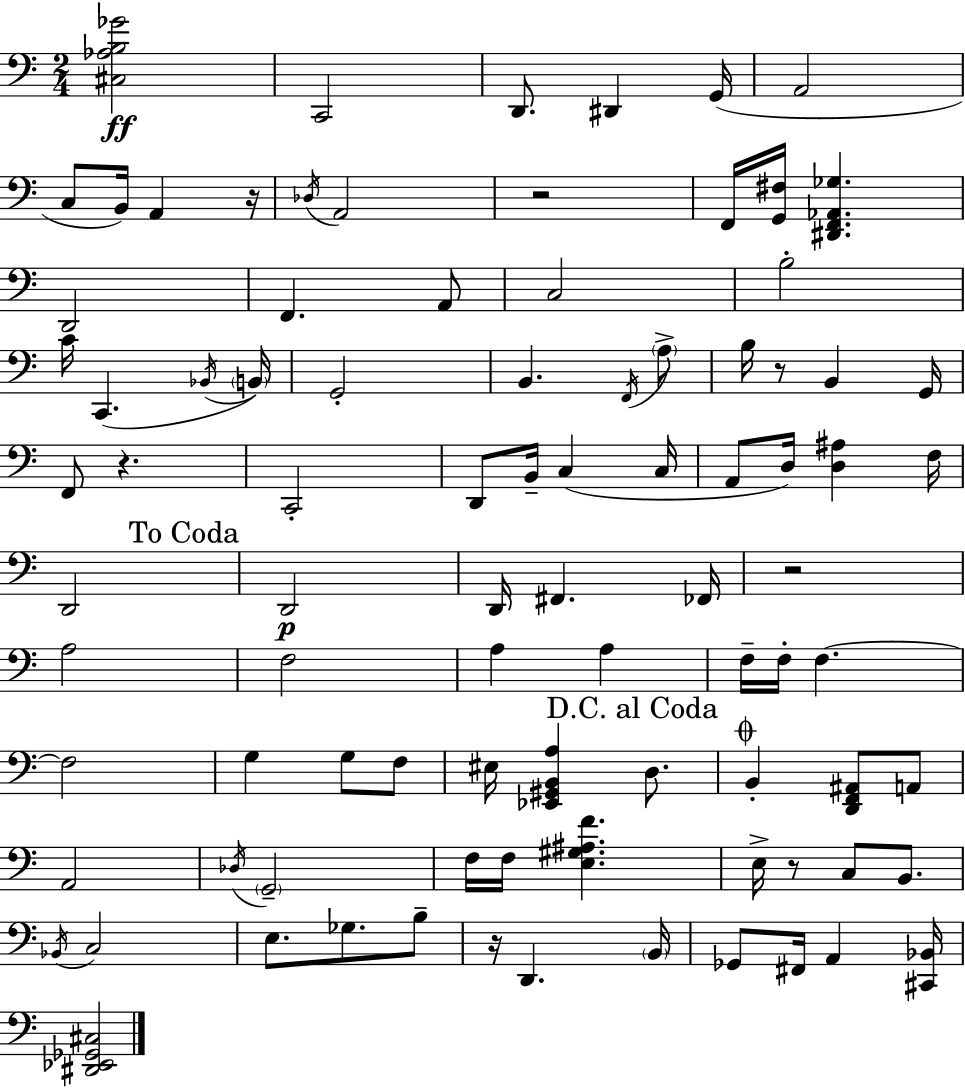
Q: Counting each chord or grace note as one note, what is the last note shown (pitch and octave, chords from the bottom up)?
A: [D#2,Eb2,Gb2,C#3]